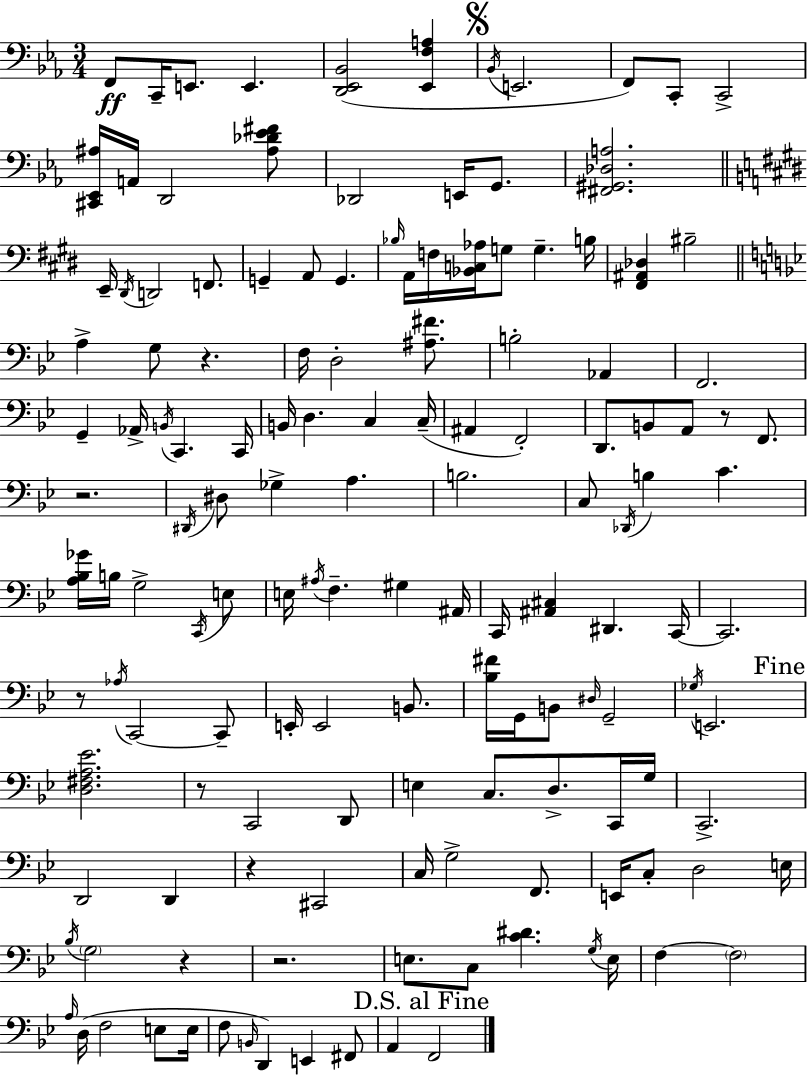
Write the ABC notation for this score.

X:1
T:
M:3/4
L:1/8
K:Eb clef=bass
!ff!F,, !tenuto!C,,/2 =E,,3/2 =E,,3 | ([D,,E,,B,,]4 [E,,F,=A,]2 !segno!| {/B,,/2} =E,,6 | F,,) .C,, !accent!C,,4 |
[^C,,E,,^A,]/2 =A,,/2 D,,4 [^A,_DE^F] | _D,,4 =E,,/2 G,,3/2 | [^F,,^G,,_D,=A,]6 ||
K:E clef=bass
!tenuto!E,,/2 {/D,,/2} =D,,4 =F,,3/2 | !tenuto!=G,,2 A,, =G,,3 | {_B,/2} A,,/2 =F,/2 [_B,,=C,_A,]/2 =G, !tenuto!=G,3 =B,/2 | [F,,^A,,_D,]2 !tenuto!^B,4 ||
K:Gm clef=bass
!accent!A,2 G, z3 | F,/2 .D,4 [^A,^F]3/2 | .=B,4 _A,,2 | F,,6 |
!tenuto!G,,2 !accent!_A,,/2 {/=B,,/2} C,,3 C,,/2 | =B,,/2 D,3 C,2 (!tenuto!C,/2 | ^A,,2 .F,,4) | D,,3/2 =B,, A,, z F,,3/2 |
z6 | {/^D,,/2} ^D, !accent!_G,2 A,3 | =B,6 | C, {/_D,,/2} =B,2 C3 |
[A,B,_G]/2 =B,/2 !accent!=G,4 {/C,,/2} =E, | =E,/2 {/^A,/2} !tenuto!F,3 ^G,2 ^A,,/2 | C,,/2 [^A,,^C,]2 ^D,,3 =C,,/2- | C,,6 |
z {/_A,/2} C,,4- !tenuto!C,, | .=E,,/2 =E,,4 =B,,3/2 | [B,^F]/2 G,,/2 =B,, {^D,/2} !tenuto!G,,4 | {/_G,/2} =E,,6 "^Fine"|
[D,^F,A,E]6 | z C,,4 D,, | =E,2 C,3/2 !accent!D,3/2 C,,/2 G,/2 | !accent!C,,6 |
D,,4 D,,2 | z2 ^C,,4 | C,/2 !accent!G,4 F,,3/2 | =E,,/2 .C, D,4 =E,/2 |
{/B,/2} G,4 z2 | z6 | =E,3/2 C, [C^D]3 {/G,/2} =E,/2 | F,2- F,4 |
{A,/2} (D,/2 F,4 =E, =E,/2 | F, {=B,,/2} D,,2) =E,,2 ^F,, | A,,2 F,,4 "^D.S. al Fine"|]